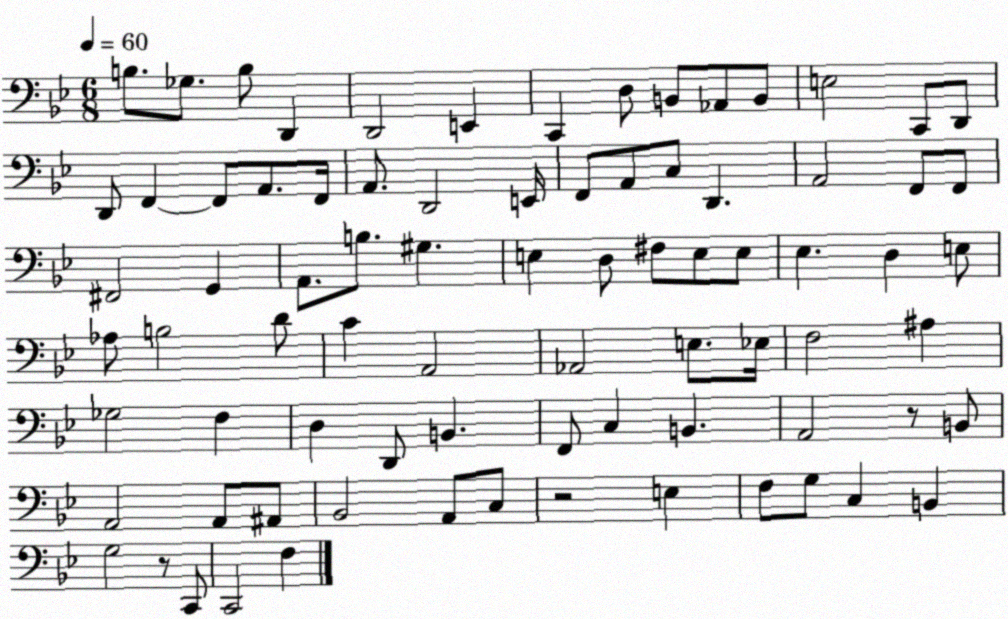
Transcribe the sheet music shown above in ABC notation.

X:1
T:
M:6/8
L:1/8
Q:1/4=60
K:Bb clef=bass
=B,3/2 _G,3/2 =B, D,,2 | D,,4 =E,,2 | C,,2 D, =B,, _A,, =B,, | =E,4 C,, D,, |
D,, F,,2- F,, A,,3/2 F,,/2 | A,,3/2 D,,4 =E,,/2 | F,, A,, C, D,,3 | A,,4 F,, F,, |
^F,,4 G,,2 | A,,3/2 =B,3/2 ^G,3 | =E,2 D, ^F, =E, =E, | E,3 D,2 =E, |
_A, =B,4 D | C2 A,,4 | _A,,4 =E,3/2 _E,/2 | F,4 ^A,2 |
_G,4 F,2 | D,2 D,, =B,,3 | F,, C,2 =B,,3 | A,,4 z =B,, |
A,,4 A,, ^A,, | B,,4 A,, C, | z4 =E,2 | F, G, C,2 =B,,2 |
G,4 z C,, | C,,4 F,2 |]